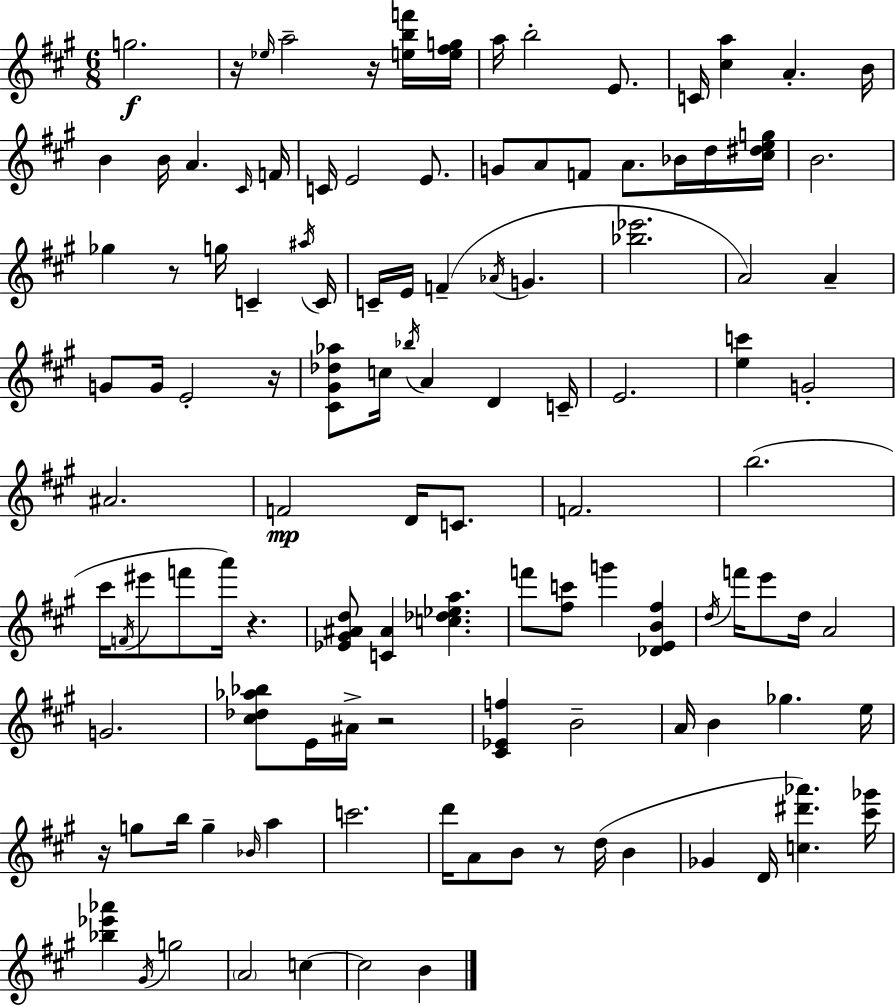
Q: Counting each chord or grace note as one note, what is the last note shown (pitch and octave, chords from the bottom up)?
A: B4